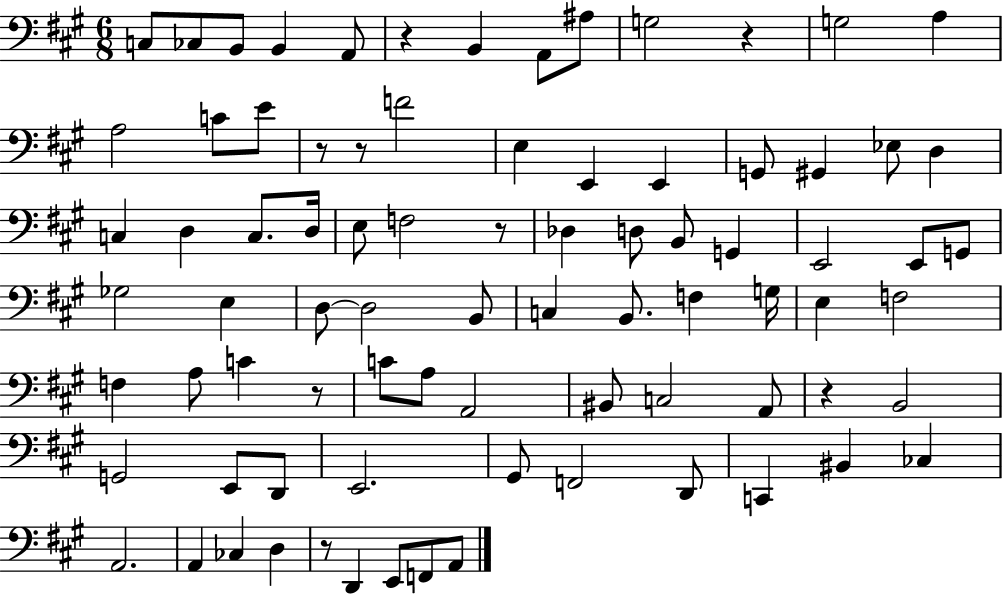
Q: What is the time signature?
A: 6/8